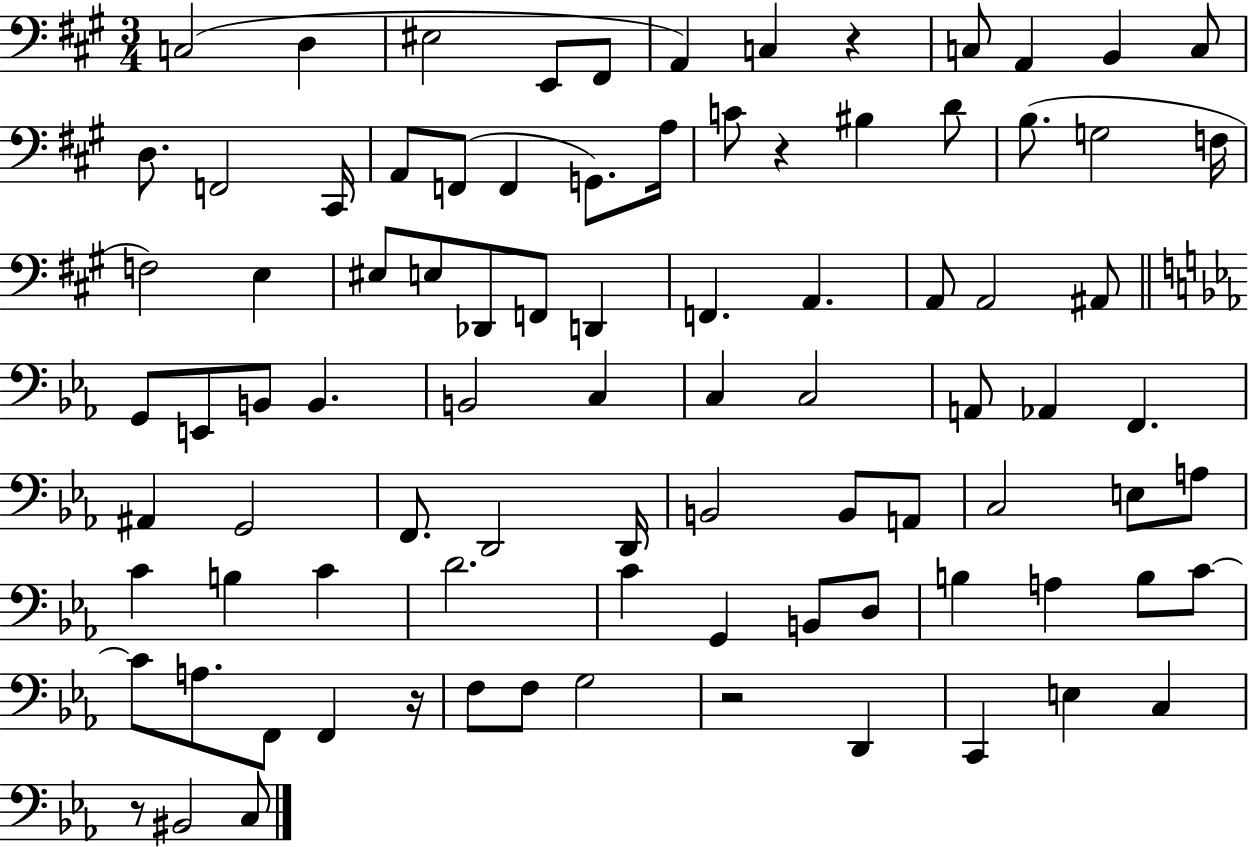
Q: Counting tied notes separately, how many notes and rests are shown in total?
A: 89